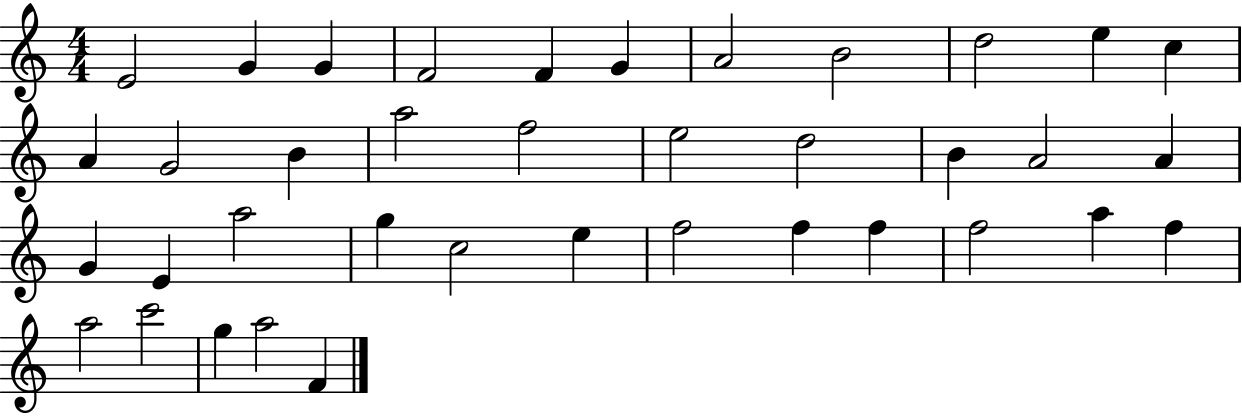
E4/h G4/q G4/q F4/h F4/q G4/q A4/h B4/h D5/h E5/q C5/q A4/q G4/h B4/q A5/h F5/h E5/h D5/h B4/q A4/h A4/q G4/q E4/q A5/h G5/q C5/h E5/q F5/h F5/q F5/q F5/h A5/q F5/q A5/h C6/h G5/q A5/h F4/q